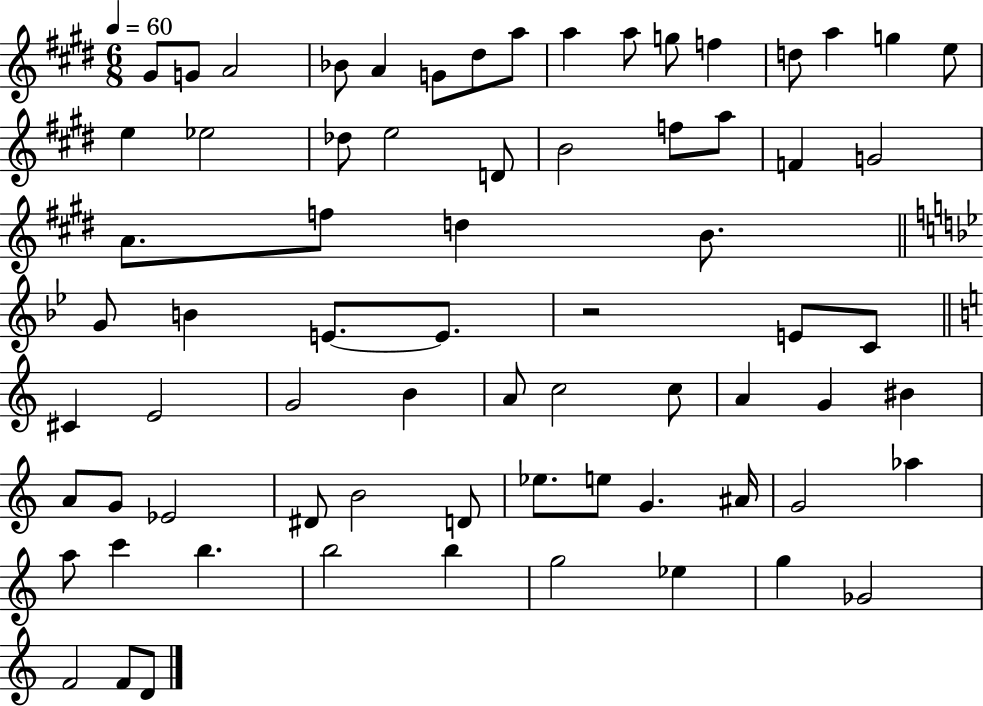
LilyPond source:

{
  \clef treble
  \numericTimeSignature
  \time 6/8
  \key e \major
  \tempo 4 = 60
  gis'8 g'8 a'2 | bes'8 a'4 g'8 dis''8 a''8 | a''4 a''8 g''8 f''4 | d''8 a''4 g''4 e''8 | \break e''4 ees''2 | des''8 e''2 d'8 | b'2 f''8 a''8 | f'4 g'2 | \break a'8. f''8 d''4 b'8. | \bar "||" \break \key g \minor g'8 b'4 e'8.~ e'8. | r2 e'8 c'8 | \bar "||" \break \key c \major cis'4 e'2 | g'2 b'4 | a'8 c''2 c''8 | a'4 g'4 bis'4 | \break a'8 g'8 ees'2 | dis'8 b'2 d'8 | ees''8. e''8 g'4. ais'16 | g'2 aes''4 | \break a''8 c'''4 b''4. | b''2 b''4 | g''2 ees''4 | g''4 ges'2 | \break f'2 f'8 d'8 | \bar "|."
}